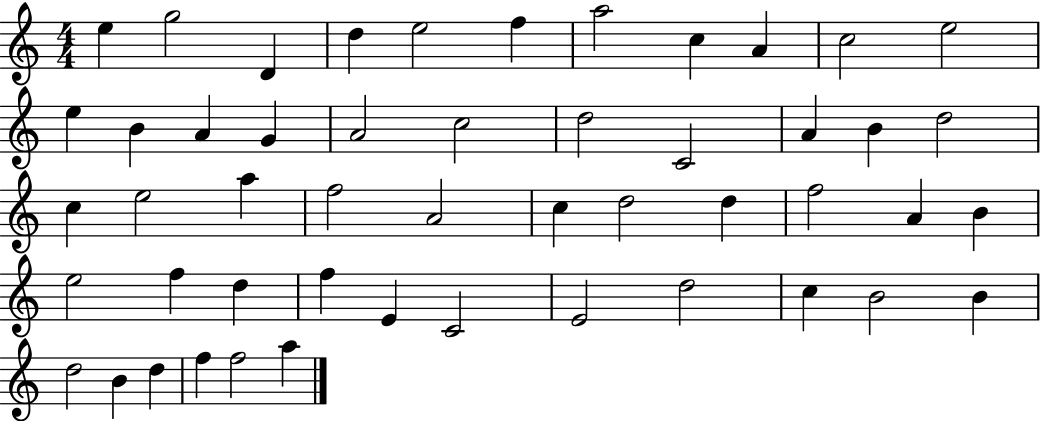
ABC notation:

X:1
T:
M:4/4
L:1/8
K:C
e2 g4 D2 | d2 e4 f2 | a4 c2 A2 | c4 e4 |
e2 B2 A2 G2 | A4 c4 | d4 C4 | A2 B2 d4 |
c2 e4 a2 | f4 A4 | c2 d4 d2 | f4 A2 B2 |
e4 f2 d2 | f2 E2 C4 | E4 d4 | c2 B4 B2 |
d4 B2 d2 | f2 f4 a2 |]